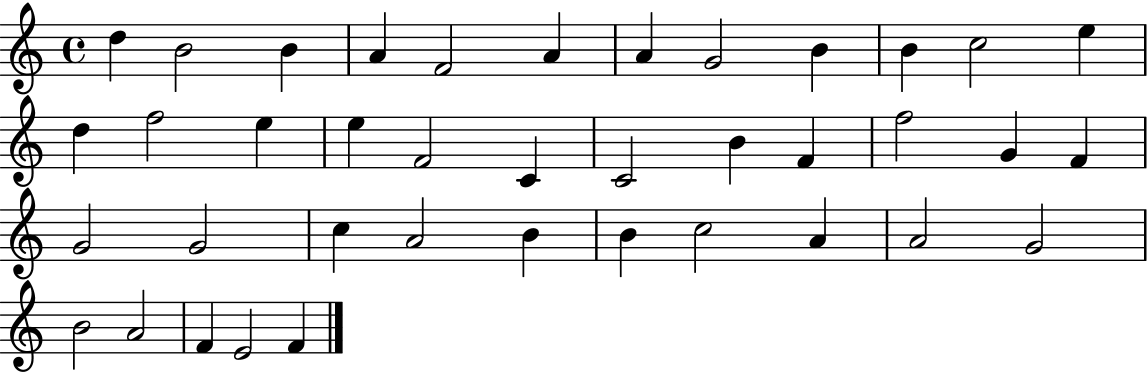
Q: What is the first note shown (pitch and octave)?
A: D5